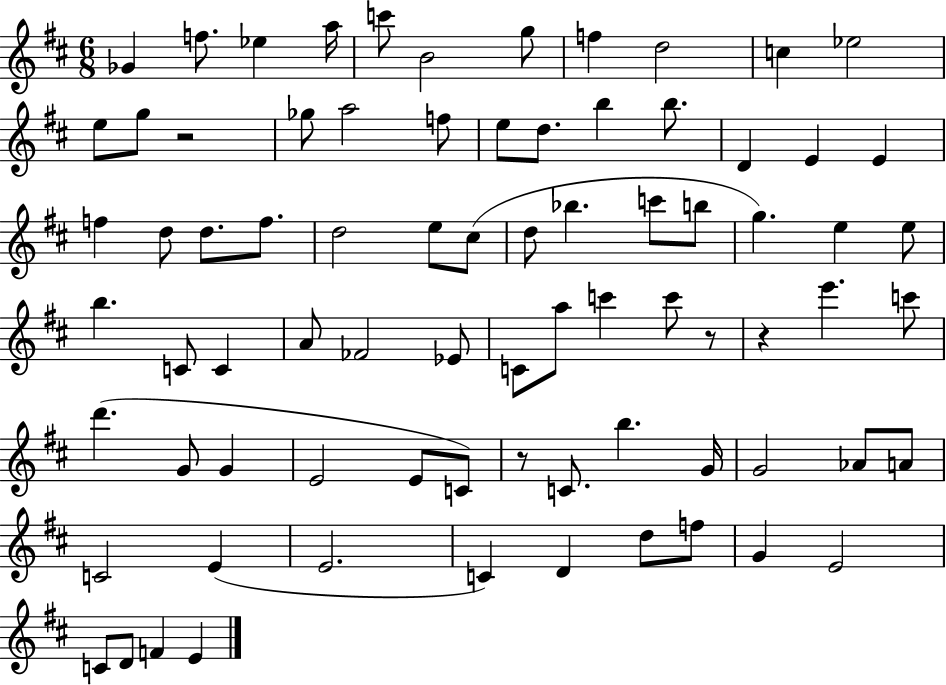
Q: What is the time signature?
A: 6/8